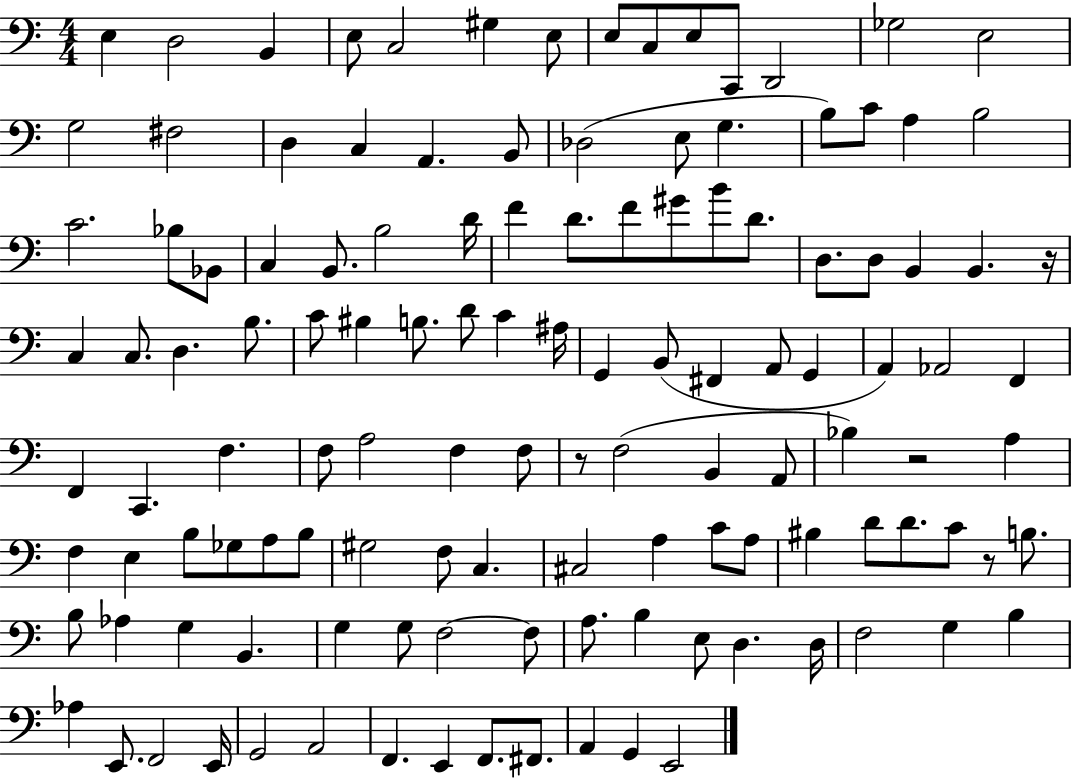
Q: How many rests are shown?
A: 4